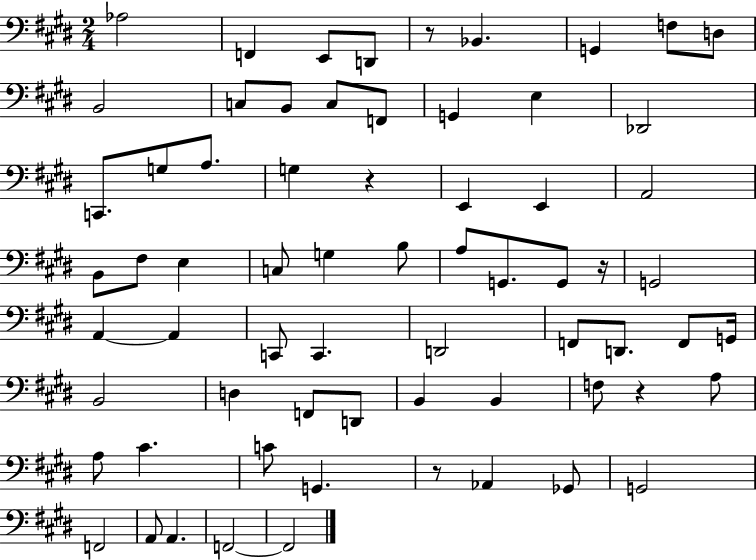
{
  \clef bass
  \numericTimeSignature
  \time 2/4
  \key e \major
  aes2 | f,4 e,8 d,8 | r8 bes,4. | g,4 f8 d8 | \break b,2 | c8 b,8 c8 f,8 | g,4 e4 | des,2 | \break c,8. g8 a8. | g4 r4 | e,4 e,4 | a,2 | \break b,8 fis8 e4 | c8 g4 b8 | a8 g,8. g,8 r16 | g,2 | \break a,4~ a,4 | c,8 c,4. | d,2 | f,8 d,8. f,8 g,16 | \break b,2 | d4 f,8 d,8 | b,4 b,4 | f8 r4 a8 | \break a8 cis'4. | c'8 g,4. | r8 aes,4 ges,8 | g,2 | \break f,2 | a,8 a,4. | f,2~ | f,2 | \break \bar "|."
}